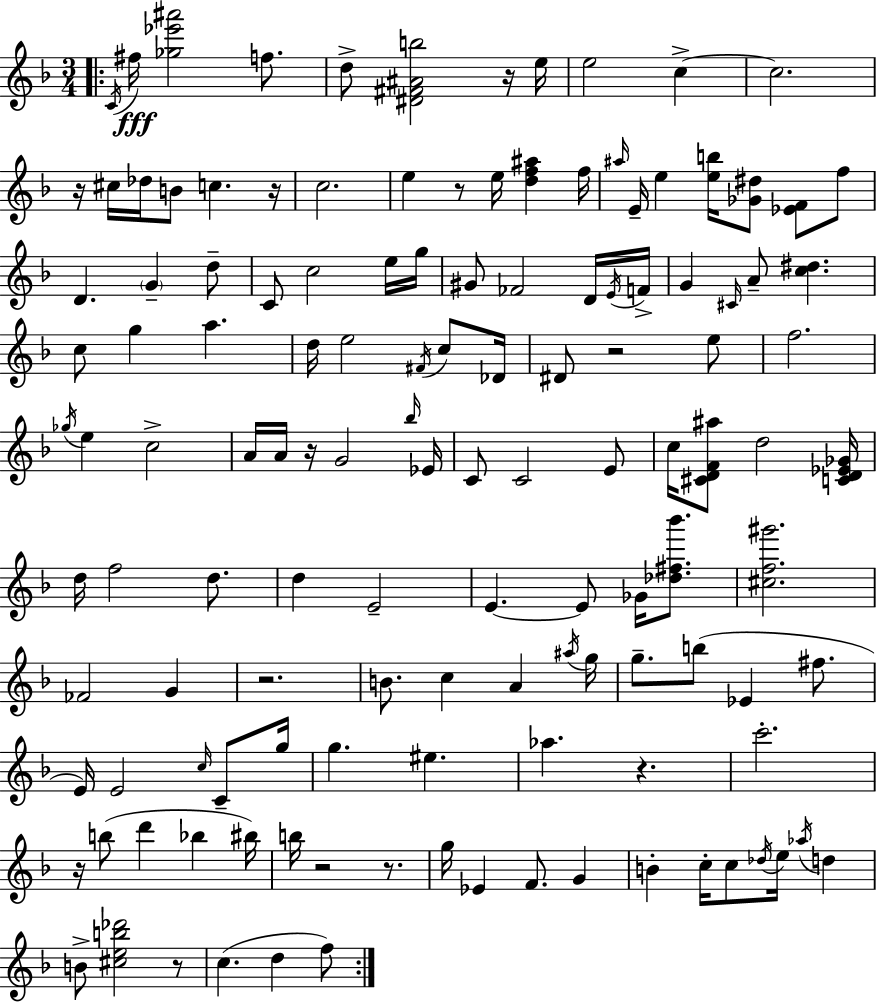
{C4/s} F#5/s [Gb5,Eb6,A#6]/h F5/e. D5/e [D#4,F#4,A#4,B5]/h R/s E5/s E5/h C5/q C5/h. R/s C#5/s Db5/s B4/e C5/q. R/s C5/h. E5/q R/e E5/s [D5,F5,A#5]/q F5/s {A#5/s} E4/s E5/q [E5,B5]/s [Gb4,D#5]/e [Eb4,F4]/e F5/e D4/q. G4/q D5/e C4/e C5/h E5/s G5/s G#4/e Fb4/h D4/s {E4/s} F4/s G4/q {C#4/s} A4/e [C5,D#5]/q. C5/e G5/q A5/q. D5/s E5/h {F#4/s} C5/e Db4/s D#4/e R/h E5/e F5/h. {Gb5/s} E5/q C5/h A4/s A4/s R/s G4/h {Bb5/s} Eb4/s C4/e C4/h E4/e C5/s [C#4,D4,F4,A#5]/e D5/h [C4,D4,Eb4,Gb4]/s D5/s F5/h D5/e. D5/q E4/h E4/q. E4/e Gb4/s [Db5,F#5,Bb6]/e. [C#5,F5,G#6]/h. Fb4/h G4/q R/h. B4/e. C5/q A4/q {A#5/s} G5/s G5/e. B5/e Eb4/q F#5/e. E4/s E4/h {C5/s} C4/e G5/s G5/q. E#5/q. Ab5/q. R/q. C6/h. R/s B5/e D6/q Bb5/q B#5/s B5/s R/h R/e. G5/s Eb4/q F4/e. G4/q B4/q C5/s C5/e {Db5/s} E5/s {Ab5/s} D5/q B4/e [C#5,E5,B5,Db6]/h R/e C5/q. D5/q F5/e